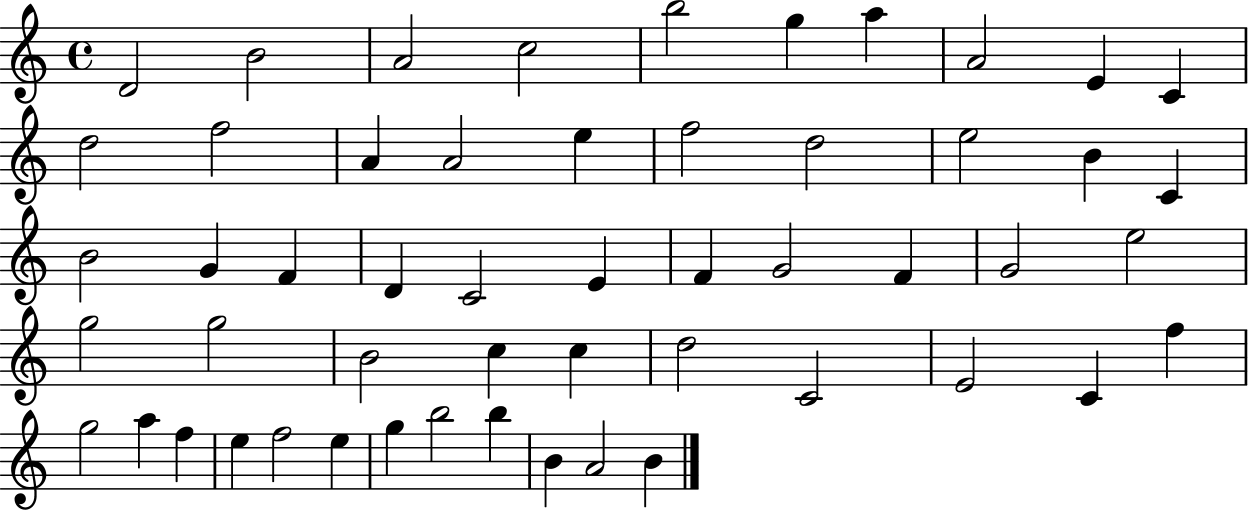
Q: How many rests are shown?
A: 0